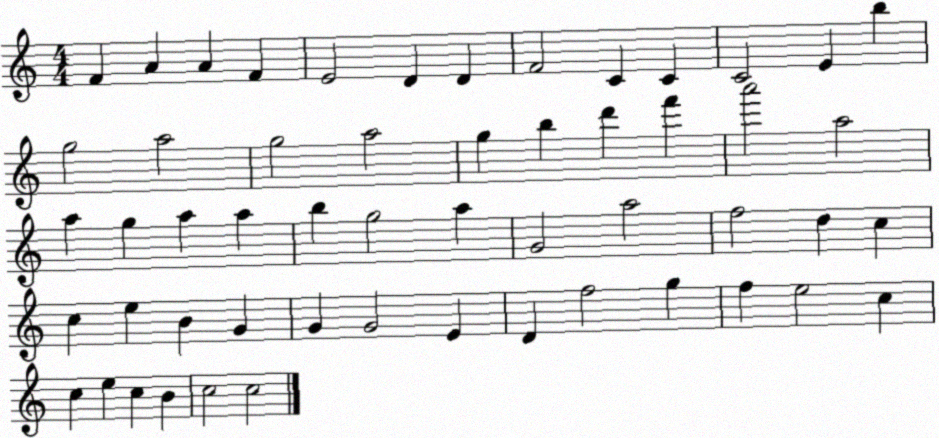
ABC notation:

X:1
T:
M:4/4
L:1/8
K:C
F2 A2 A2 F2 | E4 D2 D2 | F4 C2 C2 | C4 E2 b2 |
g4 a4 | g4 a4 | g2 b2 d'2 f'2 | a'4 a4 |
a2 g2 a2 a2 | b2 g4 a2 | G4 a4 | f4 d2 c2 |
c2 e2 B2 G2 | G2 G4 E2 | D2 f4 g2 | f2 e4 c2 |
c2 e2 c2 B2 | c4 c4 |]